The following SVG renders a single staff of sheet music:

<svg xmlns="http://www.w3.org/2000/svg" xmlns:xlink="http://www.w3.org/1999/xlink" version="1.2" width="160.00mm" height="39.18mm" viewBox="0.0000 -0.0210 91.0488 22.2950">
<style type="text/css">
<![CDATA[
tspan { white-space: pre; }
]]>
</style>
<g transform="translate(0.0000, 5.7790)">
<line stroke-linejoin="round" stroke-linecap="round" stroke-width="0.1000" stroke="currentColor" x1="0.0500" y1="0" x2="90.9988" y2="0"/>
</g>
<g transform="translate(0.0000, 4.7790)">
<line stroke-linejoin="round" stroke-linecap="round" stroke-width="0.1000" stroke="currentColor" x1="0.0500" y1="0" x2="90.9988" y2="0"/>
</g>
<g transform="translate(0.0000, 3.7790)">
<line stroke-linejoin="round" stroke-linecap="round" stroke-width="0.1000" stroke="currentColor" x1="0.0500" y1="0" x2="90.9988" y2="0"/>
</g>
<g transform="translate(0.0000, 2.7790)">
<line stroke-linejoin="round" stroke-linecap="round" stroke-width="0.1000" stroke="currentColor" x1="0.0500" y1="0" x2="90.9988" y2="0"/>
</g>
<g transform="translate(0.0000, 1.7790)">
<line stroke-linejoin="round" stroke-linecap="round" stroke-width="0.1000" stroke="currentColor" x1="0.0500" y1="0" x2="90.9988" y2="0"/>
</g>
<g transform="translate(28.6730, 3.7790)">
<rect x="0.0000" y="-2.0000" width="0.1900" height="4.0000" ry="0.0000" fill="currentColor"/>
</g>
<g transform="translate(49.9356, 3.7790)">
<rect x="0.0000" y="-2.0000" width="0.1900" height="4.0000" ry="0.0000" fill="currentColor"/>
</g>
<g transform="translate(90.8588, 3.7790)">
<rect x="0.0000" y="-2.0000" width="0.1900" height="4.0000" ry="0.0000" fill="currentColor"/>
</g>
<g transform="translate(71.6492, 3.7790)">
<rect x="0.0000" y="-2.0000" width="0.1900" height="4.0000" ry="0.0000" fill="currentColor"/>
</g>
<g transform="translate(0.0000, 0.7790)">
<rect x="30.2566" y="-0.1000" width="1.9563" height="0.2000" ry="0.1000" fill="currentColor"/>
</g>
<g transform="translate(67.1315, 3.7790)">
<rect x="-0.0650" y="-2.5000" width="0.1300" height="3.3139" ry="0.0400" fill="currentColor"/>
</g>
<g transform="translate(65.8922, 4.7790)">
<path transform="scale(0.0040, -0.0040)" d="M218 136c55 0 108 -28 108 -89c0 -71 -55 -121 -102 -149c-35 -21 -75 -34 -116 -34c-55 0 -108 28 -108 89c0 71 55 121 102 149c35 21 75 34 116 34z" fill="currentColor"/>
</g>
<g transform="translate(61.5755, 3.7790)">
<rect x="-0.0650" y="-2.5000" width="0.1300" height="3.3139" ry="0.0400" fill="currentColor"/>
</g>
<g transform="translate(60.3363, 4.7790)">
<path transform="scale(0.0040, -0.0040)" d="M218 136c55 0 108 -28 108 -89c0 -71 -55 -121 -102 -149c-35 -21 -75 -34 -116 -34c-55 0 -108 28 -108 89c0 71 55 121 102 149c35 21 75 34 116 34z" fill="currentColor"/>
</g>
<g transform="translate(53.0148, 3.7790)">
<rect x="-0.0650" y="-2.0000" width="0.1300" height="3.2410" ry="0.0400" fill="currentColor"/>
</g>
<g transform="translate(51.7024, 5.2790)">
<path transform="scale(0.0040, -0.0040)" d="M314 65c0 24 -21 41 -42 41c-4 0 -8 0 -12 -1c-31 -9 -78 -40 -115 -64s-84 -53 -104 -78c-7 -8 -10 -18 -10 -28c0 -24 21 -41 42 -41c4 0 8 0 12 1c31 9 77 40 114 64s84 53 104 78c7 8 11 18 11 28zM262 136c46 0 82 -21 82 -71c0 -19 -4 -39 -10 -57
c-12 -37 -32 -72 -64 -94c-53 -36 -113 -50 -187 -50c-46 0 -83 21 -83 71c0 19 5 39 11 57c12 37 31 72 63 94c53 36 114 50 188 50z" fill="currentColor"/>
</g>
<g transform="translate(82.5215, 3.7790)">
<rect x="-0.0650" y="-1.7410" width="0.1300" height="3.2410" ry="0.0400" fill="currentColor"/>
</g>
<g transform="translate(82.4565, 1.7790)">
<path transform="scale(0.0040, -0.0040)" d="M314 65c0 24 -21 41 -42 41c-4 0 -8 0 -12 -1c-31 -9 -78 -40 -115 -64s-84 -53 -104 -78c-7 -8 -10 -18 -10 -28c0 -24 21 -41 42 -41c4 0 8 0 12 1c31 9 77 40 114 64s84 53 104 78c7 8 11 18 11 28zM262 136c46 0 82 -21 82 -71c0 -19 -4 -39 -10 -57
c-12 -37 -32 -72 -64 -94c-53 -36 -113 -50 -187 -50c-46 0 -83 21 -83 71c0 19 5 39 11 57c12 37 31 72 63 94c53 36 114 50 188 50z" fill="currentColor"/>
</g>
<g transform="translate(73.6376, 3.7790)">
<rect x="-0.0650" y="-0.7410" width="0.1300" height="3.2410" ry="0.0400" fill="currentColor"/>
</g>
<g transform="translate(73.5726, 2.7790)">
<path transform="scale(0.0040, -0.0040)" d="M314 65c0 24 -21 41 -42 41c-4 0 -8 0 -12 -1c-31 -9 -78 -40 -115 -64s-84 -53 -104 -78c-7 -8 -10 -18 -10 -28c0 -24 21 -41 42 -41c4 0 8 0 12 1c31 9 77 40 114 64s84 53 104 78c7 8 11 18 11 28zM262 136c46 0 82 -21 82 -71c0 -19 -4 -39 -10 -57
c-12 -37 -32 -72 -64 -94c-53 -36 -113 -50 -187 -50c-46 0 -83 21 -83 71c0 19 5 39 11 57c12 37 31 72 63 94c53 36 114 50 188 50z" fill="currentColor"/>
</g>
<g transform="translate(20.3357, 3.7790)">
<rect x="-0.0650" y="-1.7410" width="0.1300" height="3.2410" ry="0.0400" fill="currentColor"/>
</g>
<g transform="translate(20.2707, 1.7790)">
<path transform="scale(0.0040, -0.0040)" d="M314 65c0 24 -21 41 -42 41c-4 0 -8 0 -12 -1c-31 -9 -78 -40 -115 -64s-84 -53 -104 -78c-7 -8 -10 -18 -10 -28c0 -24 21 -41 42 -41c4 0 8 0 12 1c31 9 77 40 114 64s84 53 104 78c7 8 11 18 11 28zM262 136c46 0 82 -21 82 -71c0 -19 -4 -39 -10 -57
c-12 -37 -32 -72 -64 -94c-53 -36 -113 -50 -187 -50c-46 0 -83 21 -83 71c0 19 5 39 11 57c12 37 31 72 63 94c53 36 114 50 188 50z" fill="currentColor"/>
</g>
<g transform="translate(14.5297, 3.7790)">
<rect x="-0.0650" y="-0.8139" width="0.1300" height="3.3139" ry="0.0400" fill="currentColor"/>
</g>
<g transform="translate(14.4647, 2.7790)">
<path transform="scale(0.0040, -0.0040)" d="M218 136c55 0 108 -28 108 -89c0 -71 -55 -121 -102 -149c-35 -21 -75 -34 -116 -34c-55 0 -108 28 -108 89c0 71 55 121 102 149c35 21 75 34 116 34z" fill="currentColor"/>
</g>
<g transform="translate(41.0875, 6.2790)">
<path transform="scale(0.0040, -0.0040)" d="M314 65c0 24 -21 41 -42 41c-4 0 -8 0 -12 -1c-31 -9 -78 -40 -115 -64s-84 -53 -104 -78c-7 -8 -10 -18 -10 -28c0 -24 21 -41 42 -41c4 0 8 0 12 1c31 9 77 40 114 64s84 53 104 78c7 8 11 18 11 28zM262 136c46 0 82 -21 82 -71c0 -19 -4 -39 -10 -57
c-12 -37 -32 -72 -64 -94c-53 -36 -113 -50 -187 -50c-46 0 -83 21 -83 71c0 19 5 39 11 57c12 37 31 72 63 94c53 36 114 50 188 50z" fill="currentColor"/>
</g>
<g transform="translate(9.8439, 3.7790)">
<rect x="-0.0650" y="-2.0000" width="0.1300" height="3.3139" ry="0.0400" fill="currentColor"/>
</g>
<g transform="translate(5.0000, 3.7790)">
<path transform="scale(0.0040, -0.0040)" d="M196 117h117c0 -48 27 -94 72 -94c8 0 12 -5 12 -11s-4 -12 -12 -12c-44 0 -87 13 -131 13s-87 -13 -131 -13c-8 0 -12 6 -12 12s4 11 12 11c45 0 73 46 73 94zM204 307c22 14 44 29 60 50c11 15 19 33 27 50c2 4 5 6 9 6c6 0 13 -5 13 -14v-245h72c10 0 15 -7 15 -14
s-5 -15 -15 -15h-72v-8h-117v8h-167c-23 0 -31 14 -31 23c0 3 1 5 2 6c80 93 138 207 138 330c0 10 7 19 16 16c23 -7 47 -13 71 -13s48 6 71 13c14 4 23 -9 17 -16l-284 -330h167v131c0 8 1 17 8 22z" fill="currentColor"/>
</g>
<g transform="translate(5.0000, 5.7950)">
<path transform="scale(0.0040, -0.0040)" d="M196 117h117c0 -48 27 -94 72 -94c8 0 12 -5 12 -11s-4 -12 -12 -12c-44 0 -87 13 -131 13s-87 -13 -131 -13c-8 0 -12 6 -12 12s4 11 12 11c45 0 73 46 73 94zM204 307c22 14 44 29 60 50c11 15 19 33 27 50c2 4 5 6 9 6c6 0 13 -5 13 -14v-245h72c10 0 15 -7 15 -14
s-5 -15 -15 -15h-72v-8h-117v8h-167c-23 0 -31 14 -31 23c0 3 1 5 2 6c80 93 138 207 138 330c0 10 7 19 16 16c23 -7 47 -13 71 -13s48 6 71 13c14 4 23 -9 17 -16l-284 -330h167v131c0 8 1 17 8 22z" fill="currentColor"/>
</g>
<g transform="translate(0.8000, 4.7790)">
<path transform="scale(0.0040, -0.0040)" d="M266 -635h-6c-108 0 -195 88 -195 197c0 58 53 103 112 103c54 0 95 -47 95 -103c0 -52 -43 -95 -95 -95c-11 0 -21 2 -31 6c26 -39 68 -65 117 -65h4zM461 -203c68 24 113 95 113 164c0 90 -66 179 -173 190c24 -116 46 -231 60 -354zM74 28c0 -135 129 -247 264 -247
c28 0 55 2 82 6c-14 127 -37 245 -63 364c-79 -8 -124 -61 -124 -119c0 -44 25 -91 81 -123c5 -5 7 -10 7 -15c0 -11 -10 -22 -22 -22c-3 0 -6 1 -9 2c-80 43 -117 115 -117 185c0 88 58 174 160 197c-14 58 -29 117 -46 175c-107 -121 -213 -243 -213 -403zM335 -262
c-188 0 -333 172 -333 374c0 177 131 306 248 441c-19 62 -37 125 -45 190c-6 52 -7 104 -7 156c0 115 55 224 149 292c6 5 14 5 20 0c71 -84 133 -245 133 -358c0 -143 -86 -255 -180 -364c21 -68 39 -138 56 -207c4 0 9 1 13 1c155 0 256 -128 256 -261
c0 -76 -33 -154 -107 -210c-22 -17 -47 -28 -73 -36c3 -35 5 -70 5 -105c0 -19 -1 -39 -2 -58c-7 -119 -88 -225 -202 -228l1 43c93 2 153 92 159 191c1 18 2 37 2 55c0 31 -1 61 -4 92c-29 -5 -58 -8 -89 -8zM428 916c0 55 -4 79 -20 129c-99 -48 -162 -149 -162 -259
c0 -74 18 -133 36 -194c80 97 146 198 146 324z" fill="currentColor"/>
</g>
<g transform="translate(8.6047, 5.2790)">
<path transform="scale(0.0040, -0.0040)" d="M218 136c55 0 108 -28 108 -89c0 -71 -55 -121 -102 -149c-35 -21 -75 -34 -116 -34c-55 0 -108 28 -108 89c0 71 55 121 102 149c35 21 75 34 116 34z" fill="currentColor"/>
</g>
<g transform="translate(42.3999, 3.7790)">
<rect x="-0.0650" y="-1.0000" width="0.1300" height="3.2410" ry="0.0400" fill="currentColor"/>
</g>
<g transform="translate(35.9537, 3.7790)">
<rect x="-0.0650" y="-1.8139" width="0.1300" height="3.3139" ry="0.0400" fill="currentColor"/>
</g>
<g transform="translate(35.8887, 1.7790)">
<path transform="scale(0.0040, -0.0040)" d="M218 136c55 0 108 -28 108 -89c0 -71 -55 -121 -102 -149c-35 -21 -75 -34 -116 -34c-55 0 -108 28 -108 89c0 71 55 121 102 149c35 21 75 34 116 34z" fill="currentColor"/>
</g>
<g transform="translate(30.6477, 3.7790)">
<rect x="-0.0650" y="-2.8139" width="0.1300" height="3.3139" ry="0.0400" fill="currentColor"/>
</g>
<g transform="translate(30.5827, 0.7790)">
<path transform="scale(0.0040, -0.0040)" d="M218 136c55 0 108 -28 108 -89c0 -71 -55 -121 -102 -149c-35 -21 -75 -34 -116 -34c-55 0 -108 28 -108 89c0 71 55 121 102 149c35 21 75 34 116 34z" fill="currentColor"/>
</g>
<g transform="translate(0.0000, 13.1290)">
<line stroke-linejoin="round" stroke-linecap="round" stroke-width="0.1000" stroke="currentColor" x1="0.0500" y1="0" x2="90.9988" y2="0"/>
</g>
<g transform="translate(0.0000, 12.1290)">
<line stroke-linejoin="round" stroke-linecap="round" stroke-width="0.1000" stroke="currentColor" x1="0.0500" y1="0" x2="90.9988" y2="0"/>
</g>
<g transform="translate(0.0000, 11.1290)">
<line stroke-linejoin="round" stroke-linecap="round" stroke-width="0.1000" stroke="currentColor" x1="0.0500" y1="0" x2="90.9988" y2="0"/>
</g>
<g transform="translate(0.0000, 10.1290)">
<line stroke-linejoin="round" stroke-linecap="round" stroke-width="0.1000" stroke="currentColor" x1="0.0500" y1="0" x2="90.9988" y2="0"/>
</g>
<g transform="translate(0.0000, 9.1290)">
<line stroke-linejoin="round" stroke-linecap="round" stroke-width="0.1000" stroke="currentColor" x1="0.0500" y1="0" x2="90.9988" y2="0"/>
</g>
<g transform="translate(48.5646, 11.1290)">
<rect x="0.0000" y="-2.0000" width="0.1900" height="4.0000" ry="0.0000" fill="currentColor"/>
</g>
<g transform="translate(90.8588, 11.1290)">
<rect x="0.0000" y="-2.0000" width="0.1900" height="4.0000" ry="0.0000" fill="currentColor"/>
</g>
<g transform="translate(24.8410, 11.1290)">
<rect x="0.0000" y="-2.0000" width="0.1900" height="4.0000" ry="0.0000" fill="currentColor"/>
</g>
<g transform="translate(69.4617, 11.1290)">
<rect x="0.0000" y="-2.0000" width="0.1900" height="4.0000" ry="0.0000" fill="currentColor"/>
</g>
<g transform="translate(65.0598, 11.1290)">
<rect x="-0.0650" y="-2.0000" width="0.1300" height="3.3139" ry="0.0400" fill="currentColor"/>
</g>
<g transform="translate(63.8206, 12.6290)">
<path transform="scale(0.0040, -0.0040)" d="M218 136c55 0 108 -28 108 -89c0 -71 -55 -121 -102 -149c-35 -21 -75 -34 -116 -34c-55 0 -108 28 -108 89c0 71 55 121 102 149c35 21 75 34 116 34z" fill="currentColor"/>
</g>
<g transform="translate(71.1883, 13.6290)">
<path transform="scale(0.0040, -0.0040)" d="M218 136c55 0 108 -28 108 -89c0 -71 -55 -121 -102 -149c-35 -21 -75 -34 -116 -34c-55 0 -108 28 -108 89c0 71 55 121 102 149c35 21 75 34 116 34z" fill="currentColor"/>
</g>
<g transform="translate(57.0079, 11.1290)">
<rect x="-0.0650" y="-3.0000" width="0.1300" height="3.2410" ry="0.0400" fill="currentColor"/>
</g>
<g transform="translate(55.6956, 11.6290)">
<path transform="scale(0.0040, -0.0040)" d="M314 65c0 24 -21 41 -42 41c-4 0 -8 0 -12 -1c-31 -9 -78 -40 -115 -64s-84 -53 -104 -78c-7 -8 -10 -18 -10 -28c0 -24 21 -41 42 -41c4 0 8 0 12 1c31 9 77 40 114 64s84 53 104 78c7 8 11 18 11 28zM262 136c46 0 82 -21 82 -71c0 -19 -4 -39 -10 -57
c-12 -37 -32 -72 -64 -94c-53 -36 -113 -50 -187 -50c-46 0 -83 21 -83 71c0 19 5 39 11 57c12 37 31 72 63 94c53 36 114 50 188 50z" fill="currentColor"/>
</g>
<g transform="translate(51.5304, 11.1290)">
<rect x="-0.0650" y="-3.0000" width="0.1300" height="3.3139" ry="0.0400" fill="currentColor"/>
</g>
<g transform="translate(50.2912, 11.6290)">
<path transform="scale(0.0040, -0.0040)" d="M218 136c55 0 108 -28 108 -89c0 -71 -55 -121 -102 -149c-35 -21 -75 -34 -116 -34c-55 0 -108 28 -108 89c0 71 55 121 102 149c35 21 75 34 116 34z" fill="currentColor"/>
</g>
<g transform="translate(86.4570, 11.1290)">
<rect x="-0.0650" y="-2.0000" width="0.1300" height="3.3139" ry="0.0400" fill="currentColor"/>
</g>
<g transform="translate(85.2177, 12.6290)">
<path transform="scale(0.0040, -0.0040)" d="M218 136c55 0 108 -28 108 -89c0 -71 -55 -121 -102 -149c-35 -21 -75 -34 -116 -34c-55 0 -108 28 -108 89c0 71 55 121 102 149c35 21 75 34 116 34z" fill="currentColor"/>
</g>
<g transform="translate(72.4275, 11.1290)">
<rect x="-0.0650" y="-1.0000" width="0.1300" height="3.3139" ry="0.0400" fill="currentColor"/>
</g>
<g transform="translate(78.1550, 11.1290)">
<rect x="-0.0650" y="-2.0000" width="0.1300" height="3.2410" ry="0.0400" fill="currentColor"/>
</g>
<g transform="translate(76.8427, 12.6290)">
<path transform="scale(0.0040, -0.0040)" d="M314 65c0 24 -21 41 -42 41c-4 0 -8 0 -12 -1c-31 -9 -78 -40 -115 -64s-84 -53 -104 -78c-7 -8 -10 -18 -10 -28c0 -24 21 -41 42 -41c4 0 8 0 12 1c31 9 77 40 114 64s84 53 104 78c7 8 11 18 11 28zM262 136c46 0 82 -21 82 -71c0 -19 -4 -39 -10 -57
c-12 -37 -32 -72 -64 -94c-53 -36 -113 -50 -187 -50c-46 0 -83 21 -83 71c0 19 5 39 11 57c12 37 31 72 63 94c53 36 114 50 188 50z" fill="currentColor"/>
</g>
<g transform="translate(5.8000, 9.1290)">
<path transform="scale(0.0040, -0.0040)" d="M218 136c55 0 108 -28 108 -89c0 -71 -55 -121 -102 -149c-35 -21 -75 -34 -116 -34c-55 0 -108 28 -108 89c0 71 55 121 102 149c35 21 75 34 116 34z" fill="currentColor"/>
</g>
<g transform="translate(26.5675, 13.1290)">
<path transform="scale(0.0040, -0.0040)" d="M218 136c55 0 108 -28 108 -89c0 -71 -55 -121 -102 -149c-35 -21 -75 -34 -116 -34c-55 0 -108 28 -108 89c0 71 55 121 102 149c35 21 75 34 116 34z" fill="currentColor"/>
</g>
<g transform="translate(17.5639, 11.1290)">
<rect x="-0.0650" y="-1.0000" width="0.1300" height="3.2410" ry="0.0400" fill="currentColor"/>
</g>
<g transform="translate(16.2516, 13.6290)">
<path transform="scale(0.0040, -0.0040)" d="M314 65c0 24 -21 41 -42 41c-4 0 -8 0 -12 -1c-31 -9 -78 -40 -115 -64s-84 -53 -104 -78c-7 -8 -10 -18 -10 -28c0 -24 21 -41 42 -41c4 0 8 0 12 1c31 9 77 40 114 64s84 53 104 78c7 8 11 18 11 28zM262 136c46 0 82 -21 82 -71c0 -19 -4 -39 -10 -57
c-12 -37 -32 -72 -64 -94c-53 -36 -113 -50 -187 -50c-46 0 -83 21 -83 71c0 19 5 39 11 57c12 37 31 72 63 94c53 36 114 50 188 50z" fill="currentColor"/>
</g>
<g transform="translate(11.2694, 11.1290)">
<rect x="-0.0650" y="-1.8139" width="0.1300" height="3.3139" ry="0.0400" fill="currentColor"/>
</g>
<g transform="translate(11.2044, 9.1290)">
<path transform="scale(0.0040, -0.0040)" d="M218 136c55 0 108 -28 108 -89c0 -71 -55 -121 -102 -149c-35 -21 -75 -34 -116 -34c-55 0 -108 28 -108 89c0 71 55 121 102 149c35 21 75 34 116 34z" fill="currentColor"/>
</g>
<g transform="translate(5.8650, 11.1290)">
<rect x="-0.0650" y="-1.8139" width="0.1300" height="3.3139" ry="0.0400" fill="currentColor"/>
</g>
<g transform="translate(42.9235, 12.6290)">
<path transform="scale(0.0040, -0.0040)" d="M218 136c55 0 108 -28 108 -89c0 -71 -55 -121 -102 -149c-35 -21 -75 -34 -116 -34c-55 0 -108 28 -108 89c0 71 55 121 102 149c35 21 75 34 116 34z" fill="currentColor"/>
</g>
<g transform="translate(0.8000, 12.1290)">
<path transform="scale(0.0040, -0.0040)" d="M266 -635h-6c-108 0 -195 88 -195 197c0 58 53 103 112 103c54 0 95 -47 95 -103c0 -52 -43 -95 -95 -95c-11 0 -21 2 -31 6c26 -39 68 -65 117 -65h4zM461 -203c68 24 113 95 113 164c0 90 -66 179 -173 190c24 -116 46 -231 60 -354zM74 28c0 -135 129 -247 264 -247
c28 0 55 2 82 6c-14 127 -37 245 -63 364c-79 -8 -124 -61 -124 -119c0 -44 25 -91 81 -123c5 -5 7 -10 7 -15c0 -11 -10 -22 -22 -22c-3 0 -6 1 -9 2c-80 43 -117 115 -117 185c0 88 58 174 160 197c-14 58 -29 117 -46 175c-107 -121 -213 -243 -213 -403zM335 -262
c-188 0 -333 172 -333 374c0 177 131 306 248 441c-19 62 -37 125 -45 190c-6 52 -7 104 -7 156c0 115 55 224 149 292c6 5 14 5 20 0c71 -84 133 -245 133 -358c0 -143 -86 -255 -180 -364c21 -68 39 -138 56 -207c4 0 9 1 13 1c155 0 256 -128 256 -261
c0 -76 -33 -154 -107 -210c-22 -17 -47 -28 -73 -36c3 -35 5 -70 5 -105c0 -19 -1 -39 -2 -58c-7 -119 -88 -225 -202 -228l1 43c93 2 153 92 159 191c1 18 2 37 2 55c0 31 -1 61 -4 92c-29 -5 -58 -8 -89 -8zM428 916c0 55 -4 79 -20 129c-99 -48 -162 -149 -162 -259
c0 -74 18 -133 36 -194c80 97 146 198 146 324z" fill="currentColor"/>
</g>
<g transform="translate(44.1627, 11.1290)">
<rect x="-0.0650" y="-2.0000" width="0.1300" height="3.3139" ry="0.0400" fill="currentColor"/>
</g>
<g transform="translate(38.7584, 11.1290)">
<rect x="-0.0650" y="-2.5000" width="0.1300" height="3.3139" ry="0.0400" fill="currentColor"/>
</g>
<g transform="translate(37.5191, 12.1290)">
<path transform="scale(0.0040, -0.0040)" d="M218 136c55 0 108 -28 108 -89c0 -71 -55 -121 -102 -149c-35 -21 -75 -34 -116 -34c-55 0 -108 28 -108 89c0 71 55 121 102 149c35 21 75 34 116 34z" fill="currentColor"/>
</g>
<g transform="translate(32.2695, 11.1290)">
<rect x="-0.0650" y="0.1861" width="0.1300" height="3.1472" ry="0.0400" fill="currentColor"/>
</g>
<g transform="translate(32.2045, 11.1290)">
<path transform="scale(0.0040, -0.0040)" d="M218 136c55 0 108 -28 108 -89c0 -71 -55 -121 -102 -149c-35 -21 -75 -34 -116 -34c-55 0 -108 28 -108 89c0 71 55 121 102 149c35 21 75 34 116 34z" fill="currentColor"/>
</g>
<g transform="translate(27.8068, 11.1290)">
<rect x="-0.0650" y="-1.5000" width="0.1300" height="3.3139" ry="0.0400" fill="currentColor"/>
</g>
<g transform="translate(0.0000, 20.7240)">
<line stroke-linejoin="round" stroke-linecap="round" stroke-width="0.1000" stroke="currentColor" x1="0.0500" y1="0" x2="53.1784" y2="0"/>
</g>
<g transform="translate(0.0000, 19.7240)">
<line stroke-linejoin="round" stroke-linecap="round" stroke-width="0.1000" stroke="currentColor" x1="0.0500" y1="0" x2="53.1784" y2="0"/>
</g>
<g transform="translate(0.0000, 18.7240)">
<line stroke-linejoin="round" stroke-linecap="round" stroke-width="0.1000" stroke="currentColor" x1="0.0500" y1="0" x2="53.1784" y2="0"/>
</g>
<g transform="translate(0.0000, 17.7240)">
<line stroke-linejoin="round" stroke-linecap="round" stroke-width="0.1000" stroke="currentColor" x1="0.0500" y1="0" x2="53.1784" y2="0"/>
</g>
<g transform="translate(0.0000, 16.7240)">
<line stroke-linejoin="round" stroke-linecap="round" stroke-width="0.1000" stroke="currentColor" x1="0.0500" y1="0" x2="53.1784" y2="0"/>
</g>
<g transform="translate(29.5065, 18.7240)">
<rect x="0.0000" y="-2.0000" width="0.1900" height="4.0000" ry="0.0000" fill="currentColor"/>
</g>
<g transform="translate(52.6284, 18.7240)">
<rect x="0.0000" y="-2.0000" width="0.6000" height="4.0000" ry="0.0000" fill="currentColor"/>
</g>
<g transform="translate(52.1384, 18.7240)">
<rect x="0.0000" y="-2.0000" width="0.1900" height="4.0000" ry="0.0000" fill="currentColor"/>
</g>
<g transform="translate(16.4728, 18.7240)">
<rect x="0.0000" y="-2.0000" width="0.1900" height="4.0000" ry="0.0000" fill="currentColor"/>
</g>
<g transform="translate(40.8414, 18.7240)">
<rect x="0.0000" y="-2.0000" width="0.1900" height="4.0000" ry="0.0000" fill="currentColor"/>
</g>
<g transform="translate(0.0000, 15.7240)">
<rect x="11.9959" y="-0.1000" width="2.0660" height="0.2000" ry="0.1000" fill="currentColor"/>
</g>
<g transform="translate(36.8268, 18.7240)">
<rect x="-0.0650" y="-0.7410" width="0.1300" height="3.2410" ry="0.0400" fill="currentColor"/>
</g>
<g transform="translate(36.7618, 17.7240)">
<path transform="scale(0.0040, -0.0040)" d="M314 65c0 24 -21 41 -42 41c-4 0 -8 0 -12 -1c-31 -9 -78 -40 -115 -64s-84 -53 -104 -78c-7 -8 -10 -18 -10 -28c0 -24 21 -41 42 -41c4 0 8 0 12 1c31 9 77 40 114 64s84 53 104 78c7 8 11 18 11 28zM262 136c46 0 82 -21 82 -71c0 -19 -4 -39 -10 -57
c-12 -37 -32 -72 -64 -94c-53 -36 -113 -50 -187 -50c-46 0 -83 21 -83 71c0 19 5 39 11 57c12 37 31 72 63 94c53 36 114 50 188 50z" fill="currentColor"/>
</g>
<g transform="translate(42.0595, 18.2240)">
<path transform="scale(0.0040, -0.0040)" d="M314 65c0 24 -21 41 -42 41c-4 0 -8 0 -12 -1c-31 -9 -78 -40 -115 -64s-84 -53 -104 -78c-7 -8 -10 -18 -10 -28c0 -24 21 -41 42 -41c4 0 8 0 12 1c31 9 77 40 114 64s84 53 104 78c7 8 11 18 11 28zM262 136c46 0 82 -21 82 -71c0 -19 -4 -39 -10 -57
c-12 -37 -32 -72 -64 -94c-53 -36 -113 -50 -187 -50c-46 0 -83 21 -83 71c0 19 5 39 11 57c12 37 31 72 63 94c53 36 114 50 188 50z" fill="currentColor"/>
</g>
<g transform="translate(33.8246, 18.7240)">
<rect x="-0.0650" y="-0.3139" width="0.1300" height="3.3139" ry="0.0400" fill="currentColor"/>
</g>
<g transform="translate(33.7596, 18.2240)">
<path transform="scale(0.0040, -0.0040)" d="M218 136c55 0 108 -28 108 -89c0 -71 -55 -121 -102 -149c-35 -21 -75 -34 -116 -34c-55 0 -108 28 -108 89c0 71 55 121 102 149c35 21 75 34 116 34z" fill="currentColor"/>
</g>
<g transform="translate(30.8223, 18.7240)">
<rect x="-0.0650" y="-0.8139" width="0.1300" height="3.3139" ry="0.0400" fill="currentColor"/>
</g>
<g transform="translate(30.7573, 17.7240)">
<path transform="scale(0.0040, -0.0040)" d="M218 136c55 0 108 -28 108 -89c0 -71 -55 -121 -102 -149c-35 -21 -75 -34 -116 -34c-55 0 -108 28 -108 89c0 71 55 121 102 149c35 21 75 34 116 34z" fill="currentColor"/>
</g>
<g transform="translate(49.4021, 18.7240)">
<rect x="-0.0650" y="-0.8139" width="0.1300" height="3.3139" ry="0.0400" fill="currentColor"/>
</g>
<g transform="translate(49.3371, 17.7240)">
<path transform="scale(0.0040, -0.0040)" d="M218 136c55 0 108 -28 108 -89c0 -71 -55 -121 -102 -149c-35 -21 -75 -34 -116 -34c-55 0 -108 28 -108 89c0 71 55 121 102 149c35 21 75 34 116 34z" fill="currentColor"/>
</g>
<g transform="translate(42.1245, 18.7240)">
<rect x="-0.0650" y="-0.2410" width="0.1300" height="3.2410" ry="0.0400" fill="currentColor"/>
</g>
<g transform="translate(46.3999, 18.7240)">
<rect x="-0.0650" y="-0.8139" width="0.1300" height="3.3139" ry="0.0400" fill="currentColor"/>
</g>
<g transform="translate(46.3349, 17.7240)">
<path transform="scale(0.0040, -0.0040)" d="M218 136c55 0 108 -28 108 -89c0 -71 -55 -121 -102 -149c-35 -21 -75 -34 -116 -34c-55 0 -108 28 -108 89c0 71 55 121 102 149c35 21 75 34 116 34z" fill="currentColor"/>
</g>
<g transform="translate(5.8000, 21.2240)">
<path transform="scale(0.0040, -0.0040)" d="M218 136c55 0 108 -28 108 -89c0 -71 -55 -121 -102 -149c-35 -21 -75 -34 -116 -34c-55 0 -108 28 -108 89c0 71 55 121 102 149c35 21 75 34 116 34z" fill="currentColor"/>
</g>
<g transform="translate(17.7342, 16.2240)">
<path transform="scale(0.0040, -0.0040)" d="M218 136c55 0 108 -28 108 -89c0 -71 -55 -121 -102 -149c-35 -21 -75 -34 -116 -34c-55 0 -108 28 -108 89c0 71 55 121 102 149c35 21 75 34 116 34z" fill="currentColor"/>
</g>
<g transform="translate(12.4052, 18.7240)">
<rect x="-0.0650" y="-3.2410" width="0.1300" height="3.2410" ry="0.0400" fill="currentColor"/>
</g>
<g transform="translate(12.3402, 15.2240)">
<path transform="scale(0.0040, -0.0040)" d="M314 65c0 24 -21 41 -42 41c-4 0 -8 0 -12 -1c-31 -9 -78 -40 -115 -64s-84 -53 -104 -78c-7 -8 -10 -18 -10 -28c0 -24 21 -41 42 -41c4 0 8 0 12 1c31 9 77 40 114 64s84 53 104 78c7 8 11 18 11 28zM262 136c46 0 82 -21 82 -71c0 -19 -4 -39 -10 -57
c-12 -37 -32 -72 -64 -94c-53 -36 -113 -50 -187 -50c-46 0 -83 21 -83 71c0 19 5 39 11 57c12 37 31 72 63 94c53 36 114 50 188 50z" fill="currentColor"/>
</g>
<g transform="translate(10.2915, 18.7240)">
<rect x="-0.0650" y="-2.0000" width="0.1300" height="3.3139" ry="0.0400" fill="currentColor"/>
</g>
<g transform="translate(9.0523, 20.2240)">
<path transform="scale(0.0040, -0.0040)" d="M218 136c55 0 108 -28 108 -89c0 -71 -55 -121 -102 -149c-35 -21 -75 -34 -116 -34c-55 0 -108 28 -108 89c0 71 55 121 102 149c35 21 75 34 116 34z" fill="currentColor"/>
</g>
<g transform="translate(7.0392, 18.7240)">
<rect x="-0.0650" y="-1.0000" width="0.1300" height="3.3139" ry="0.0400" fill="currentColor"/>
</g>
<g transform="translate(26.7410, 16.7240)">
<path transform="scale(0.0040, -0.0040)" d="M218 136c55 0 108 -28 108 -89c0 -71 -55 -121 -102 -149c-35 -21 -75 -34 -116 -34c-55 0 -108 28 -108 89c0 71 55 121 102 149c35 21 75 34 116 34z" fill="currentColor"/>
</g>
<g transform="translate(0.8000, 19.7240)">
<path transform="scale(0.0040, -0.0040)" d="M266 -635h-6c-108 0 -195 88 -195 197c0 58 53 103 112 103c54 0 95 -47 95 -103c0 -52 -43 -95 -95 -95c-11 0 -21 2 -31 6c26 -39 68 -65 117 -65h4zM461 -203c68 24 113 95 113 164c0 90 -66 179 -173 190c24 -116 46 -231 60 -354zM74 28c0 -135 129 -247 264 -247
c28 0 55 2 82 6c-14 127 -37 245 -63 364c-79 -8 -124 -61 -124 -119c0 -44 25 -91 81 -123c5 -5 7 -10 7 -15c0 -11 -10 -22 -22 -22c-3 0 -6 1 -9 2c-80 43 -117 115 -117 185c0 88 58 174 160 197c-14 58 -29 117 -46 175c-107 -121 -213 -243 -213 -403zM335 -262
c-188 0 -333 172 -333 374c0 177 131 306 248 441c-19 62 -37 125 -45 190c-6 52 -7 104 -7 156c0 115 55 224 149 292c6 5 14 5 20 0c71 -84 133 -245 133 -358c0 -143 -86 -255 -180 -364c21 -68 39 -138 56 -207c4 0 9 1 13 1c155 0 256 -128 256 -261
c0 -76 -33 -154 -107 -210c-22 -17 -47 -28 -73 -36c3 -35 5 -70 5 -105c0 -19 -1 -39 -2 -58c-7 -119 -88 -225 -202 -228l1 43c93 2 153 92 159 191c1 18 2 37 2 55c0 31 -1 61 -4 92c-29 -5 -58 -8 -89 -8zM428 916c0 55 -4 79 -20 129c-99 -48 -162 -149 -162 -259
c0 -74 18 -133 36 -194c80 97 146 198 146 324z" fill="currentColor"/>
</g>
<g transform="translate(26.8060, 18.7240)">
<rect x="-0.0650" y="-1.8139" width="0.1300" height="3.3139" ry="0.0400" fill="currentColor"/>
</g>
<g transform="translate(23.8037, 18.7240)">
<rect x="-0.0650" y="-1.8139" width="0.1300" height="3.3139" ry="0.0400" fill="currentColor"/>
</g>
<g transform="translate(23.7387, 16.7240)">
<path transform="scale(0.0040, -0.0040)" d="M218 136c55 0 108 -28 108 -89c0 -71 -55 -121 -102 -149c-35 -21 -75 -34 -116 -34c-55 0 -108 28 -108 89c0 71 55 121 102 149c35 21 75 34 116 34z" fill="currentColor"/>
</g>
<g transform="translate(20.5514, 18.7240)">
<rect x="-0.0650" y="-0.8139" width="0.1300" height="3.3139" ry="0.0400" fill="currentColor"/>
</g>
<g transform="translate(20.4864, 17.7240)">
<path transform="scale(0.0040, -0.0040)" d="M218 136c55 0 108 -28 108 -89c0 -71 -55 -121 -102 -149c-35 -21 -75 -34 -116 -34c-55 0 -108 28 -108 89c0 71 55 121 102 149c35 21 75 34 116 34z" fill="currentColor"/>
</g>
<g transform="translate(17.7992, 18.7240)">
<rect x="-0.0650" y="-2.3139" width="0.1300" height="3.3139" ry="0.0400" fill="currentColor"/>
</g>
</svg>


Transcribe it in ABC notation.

X:1
T:
M:4/4
L:1/8
K:C
F2 d2 f4 | a2 f2 D4 | F4 G2 G2 | d4 f4 |
f2 f2 D4 | E2 B2 G2 F2 | A2 A4 F2 | D2 F4 F2 |
D2 F2 b4 | g2 d2 f2 f2 | d2 c2 d4 | c4 d2 d2 |]